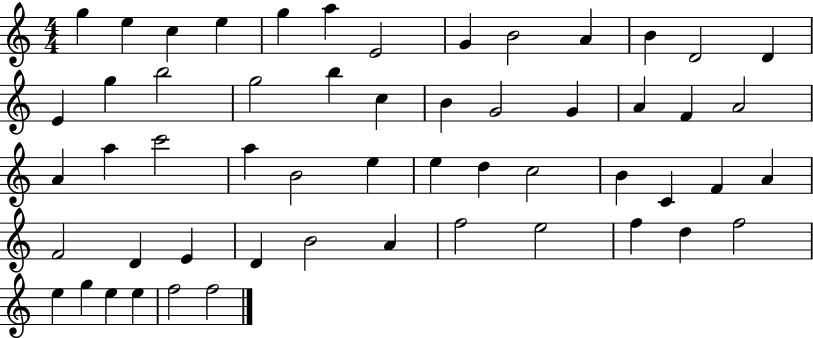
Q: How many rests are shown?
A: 0